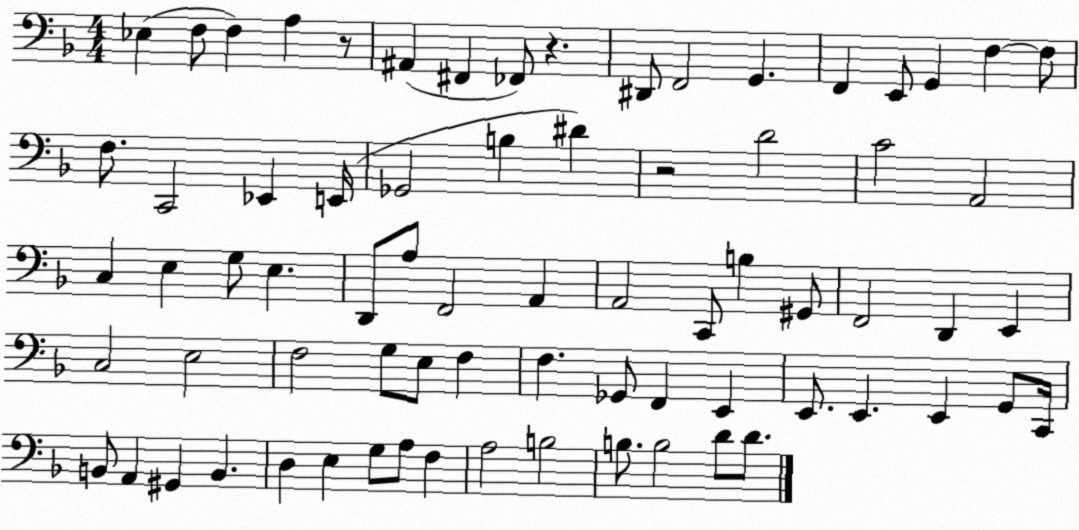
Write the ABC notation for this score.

X:1
T:
M:4/4
L:1/8
K:F clef=bass
(_E,2 F, F,2) A,2 z | (^A,,2 ^F,,2 _F,,) z3 | ^D,, F,,4 G,,3 | F,,2 E,, G,,2 F,2- F, |
F,3/2 C,,4 _E,,2 (=E,,/2 | _G,,4 =B,2 ^D2) | z4 D4 | C4 A,,4 |
C,2 E,2 G, E,3 | D,, A, F,,4 A,,2 | A,,4 C,, =B,2 ^G,, | F,,4 D,,2 E,,2 |
C,4 E,4 | F,4 G, E, F,2 | F,3 _G,, F,,2 E,,2 | E,,3/2 E,,3 E,,2 G,, C,,/2 |
=B,, A,,2 ^G,,2 =B,,3 | D,2 E,2 G, A, F,2 | A,4 =B,4 | =B,3/2 =B,4 D D3/2 |]